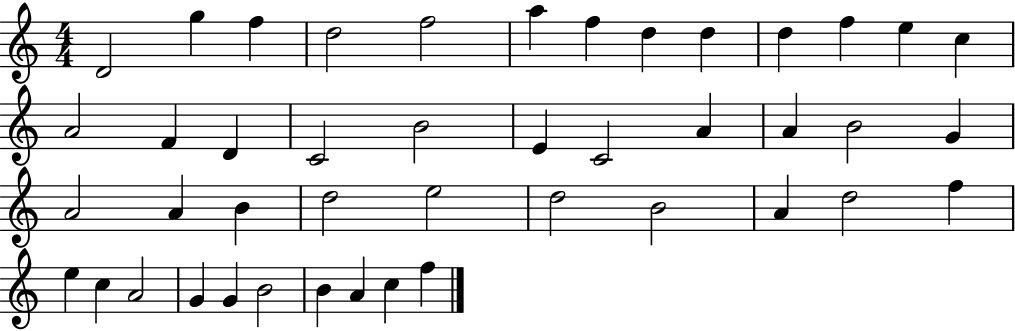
X:1
T:
M:4/4
L:1/8
K:C
D4 g2 f2 | d4 f4 | a2 f2 d2 d2 | d2 f2 e2 c2 |
A4 F2 D2 | C4 B4 | E2 C4 A2 | A2 B4 G2 |
A4 A2 B2 | d4 e4 | d4 B4 | A2 d4 f2 |
e2 c2 A4 | G2 G2 B4 | B2 A2 c2 f2 |]